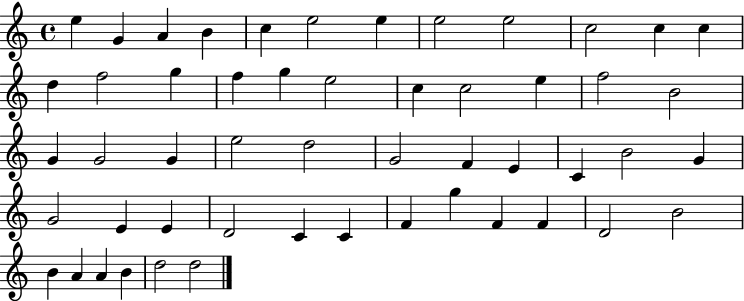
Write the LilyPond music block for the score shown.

{
  \clef treble
  \time 4/4
  \defaultTimeSignature
  \key c \major
  e''4 g'4 a'4 b'4 | c''4 e''2 e''4 | e''2 e''2 | c''2 c''4 c''4 | \break d''4 f''2 g''4 | f''4 g''4 e''2 | c''4 c''2 e''4 | f''2 b'2 | \break g'4 g'2 g'4 | e''2 d''2 | g'2 f'4 e'4 | c'4 b'2 g'4 | \break g'2 e'4 e'4 | d'2 c'4 c'4 | f'4 g''4 f'4 f'4 | d'2 b'2 | \break b'4 a'4 a'4 b'4 | d''2 d''2 | \bar "|."
}